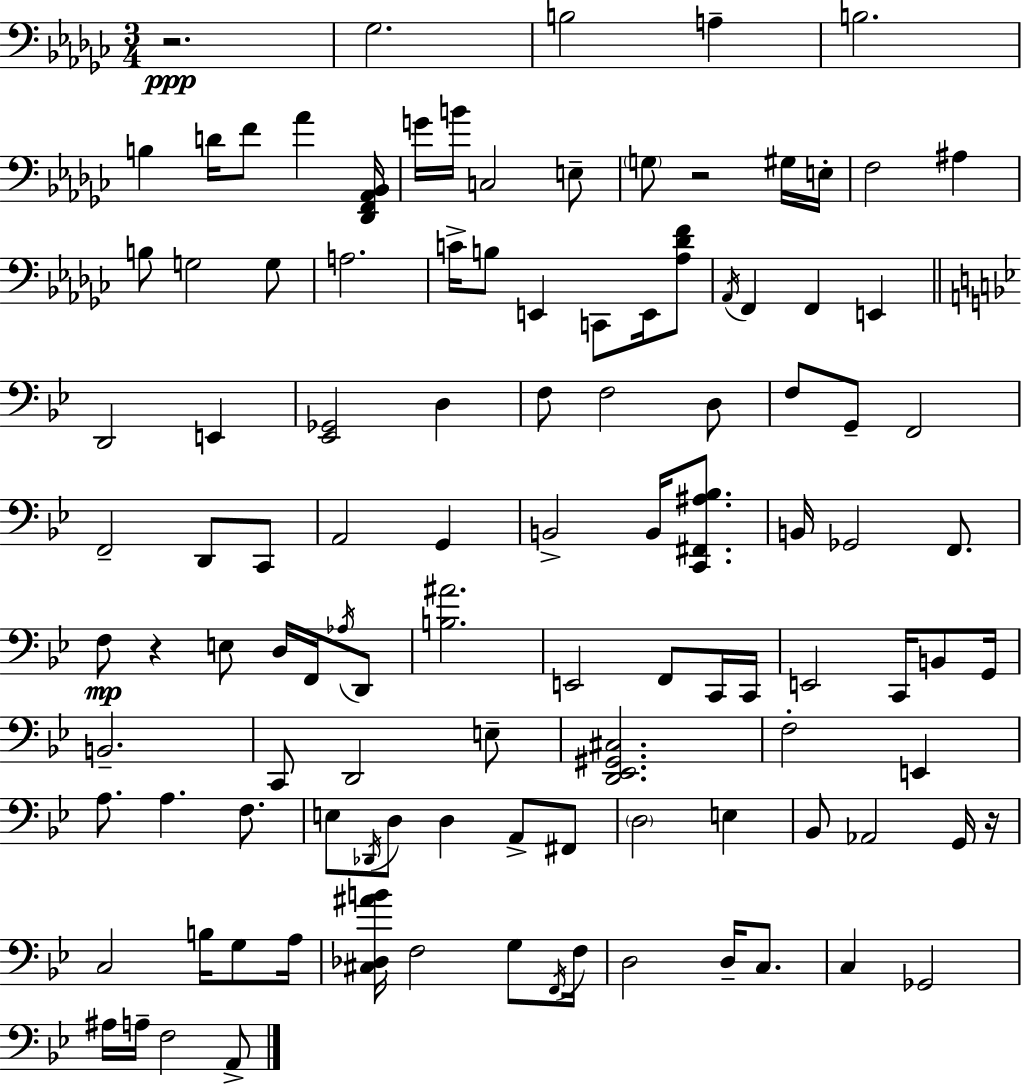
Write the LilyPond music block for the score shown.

{
  \clef bass
  \numericTimeSignature
  \time 3/4
  \key ees \minor
  r2.\ppp | ges2. | b2 a4-- | b2. | \break b4 d'16 f'8 aes'4 <des, f, aes, bes,>16 | g'16 b'16 c2 e8-- | \parenthesize g8 r2 gis16 e16-. | f2 ais4 | \break b8 g2 g8 | a2. | c'16-> b8 e,4 c,8 e,16 <aes des' f'>8 | \acciaccatura { aes,16 } f,4 f,4 e,4 | \break \bar "||" \break \key bes \major d,2 e,4 | <ees, ges,>2 d4 | f8 f2 d8 | f8 g,8-- f,2 | \break f,2-- d,8 c,8 | a,2 g,4 | b,2-> b,16 <c, fis, ais bes>8. | b,16 ges,2 f,8. | \break f8\mp r4 e8 d16 f,16 \acciaccatura { aes16 } d,8 | <b ais'>2. | e,2 f,8 c,16 c,16 | e,2 c,16 b,8 g,16 | \break b,2.-- | c,8 d,2 e8-- | <d, ees, gis, cis>2. | f2-. e,4 | \break a8. a4. f8. | e8 \acciaccatura { des,16 } d8 d4 a,8-> fis,8 | \parenthesize d2 e4 | bes,8 aes,2 g,16 r16 | \break c2 b16 g8 a16 | <cis des ais' b'>16 f2 g8 \acciaccatura { f,16 } f16 | d2 d16-- c8. | c4 ges,2 | \break ais16 a16-- f2 a,8-> | \bar "|."
}